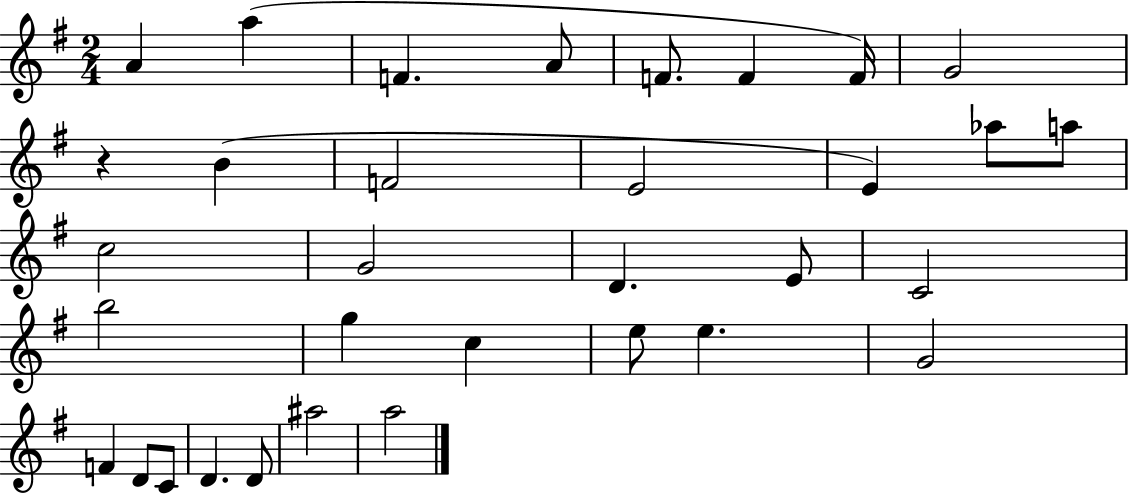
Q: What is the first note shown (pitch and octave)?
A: A4